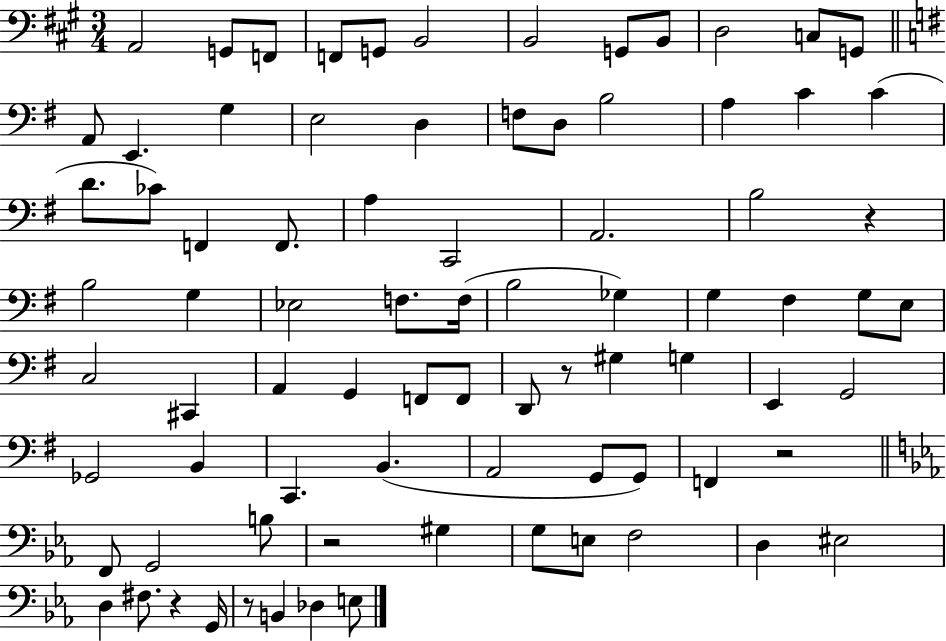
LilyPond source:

{
  \clef bass
  \numericTimeSignature
  \time 3/4
  \key a \major
  a,2 g,8 f,8 | f,8 g,8 b,2 | b,2 g,8 b,8 | d2 c8 g,8 | \break \bar "||" \break \key e \minor a,8 e,4. g4 | e2 d4 | f8 d8 b2 | a4 c'4 c'4( | \break d'8. ces'8) f,4 f,8. | a4 c,2 | a,2. | b2 r4 | \break b2 g4 | ees2 f8. f16( | b2 ges4) | g4 fis4 g8 e8 | \break c2 cis,4 | a,4 g,4 f,8 f,8 | d,8 r8 gis4 g4 | e,4 g,2 | \break ges,2 b,4 | c,4. b,4.( | a,2 g,8 g,8) | f,4 r2 | \break \bar "||" \break \key ees \major f,8 g,2 b8 | r2 gis4 | g8 e8 f2 | d4 eis2 | \break d4 fis8. r4 g,16 | r8 b,4 des4 e8 | \bar "|."
}